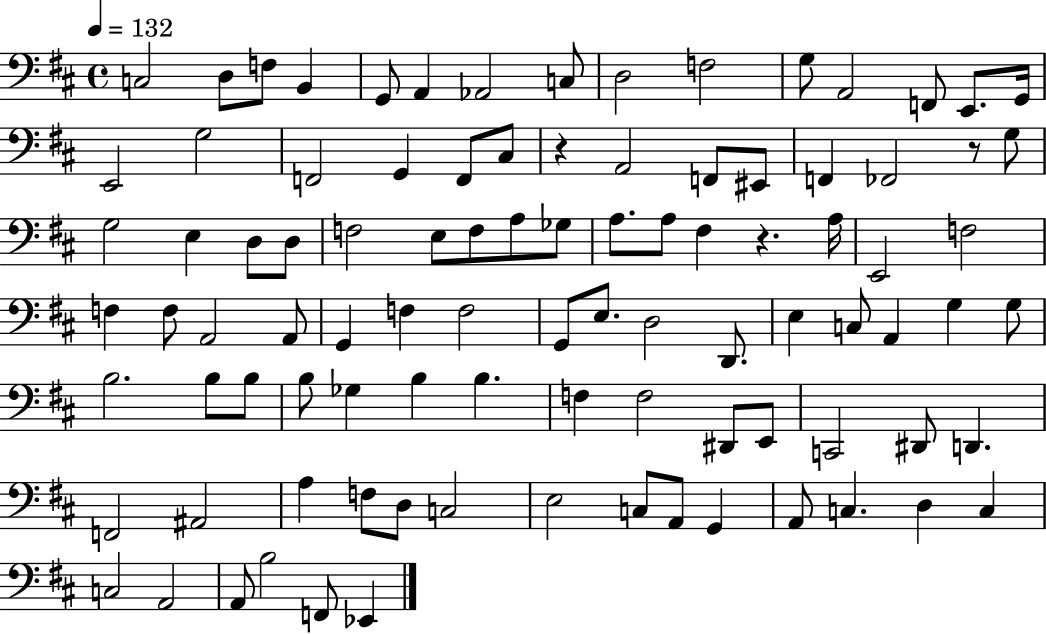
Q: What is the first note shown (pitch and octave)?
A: C3